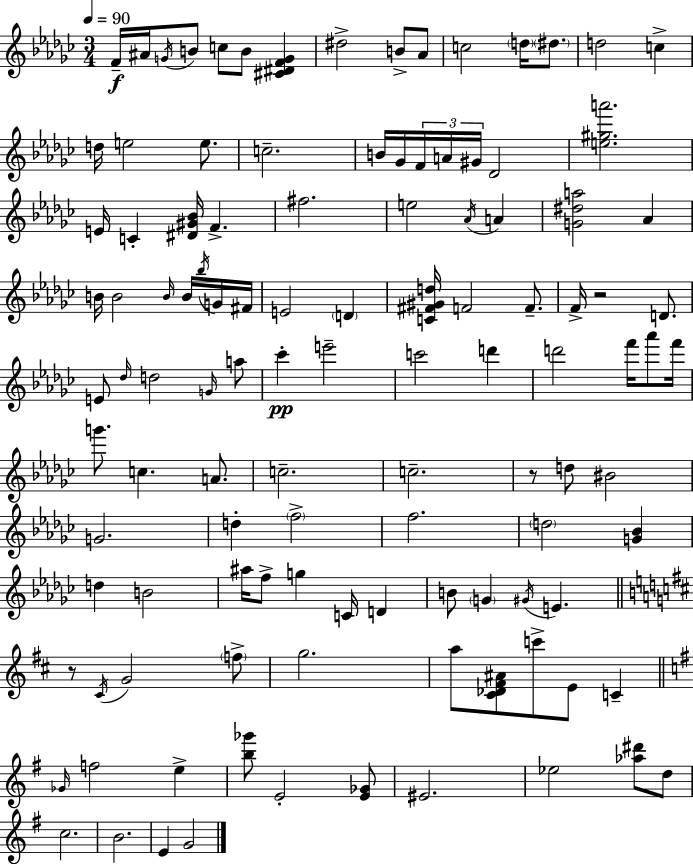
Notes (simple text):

F4/s A#4/s {G4/s} B4/e C5/e B4/e [C#4,D#4,F4,G4]/q D#5/h B4/e Ab4/e C5/h D5/s D#5/e. D5/h C5/q D5/s E5/h E5/e. C5/h. B4/s Gb4/s 3(F4/s A4/s G#4/s) Db4/h [E5,G#5,A6]/h. E4/s C4/q [D#4,G#4,Bb4]/s F4/q. F#5/h. E5/h {Ab4/s} A4/q [G4,D#5,A5]/h Ab4/q B4/s B4/h {B4/s} B4/s {Bb5/s} G4/s F#4/s E4/h D4/q [C4,F#4,G#4,D5]/s F4/h F4/e. F4/s R/h D4/e. E4/e {Db5/s} D5/h {G4/s} A5/e Cb6/q E6/h C6/h D6/q D6/h F6/s Ab6/e F6/s G6/e. C5/q. A4/e. C5/h. C5/h. R/e D5/e B#4/h G4/h. D5/q F5/h F5/h. D5/h [G4,Bb4]/q D5/q B4/h A#5/s F5/e G5/q C4/s D4/q B4/e G4/q {G#4/s} E4/q. R/e {C#4/s} G4/h F5/e G5/h. A5/e [C#4,Db4,F#4,A#4]/e C6/e E4/e C4/q {Gb4/s} F5/h E5/q [B5,Gb6]/e E4/h [E4,Gb4]/e E#4/h. Eb5/h [Ab5,D#6]/e D5/e C5/h. B4/h. E4/q G4/h